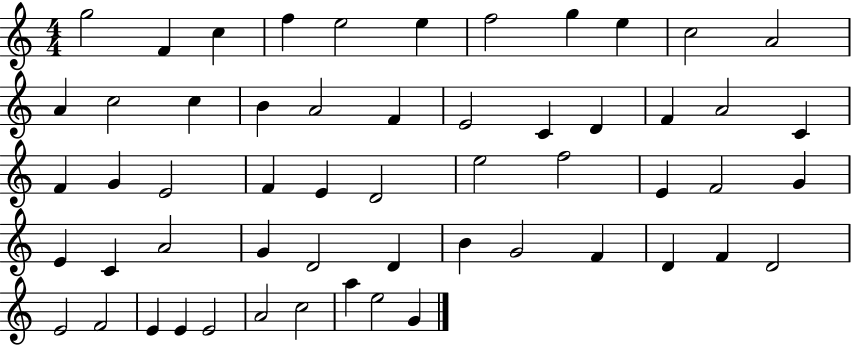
X:1
T:
M:4/4
L:1/8
K:C
g4 F2 c2 | f2 e4 e2 | f4 g2 e2 | c4 A4 |
A2 c4 c2 | B2 A4 F2 | E4 C2 D2 | F2 A4 C2 |
F2 G2 E4 | F2 E2 D4 | e4 f4 | E2 F4 G2 |
E2 C2 A4 | G2 D4 D2 | B2 G4 F2 | D2 F2 D4 |
E4 F4 | E2 E2 E4 | A4 c4 | a2 e4 G2 |]